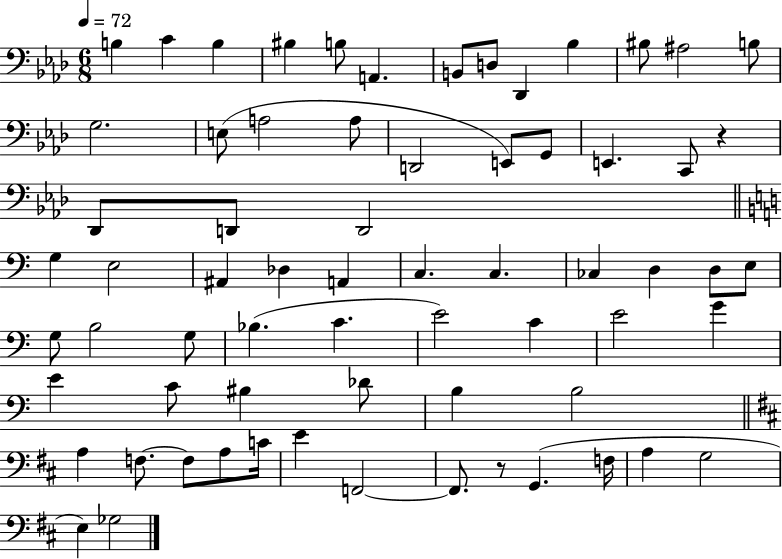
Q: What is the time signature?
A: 6/8